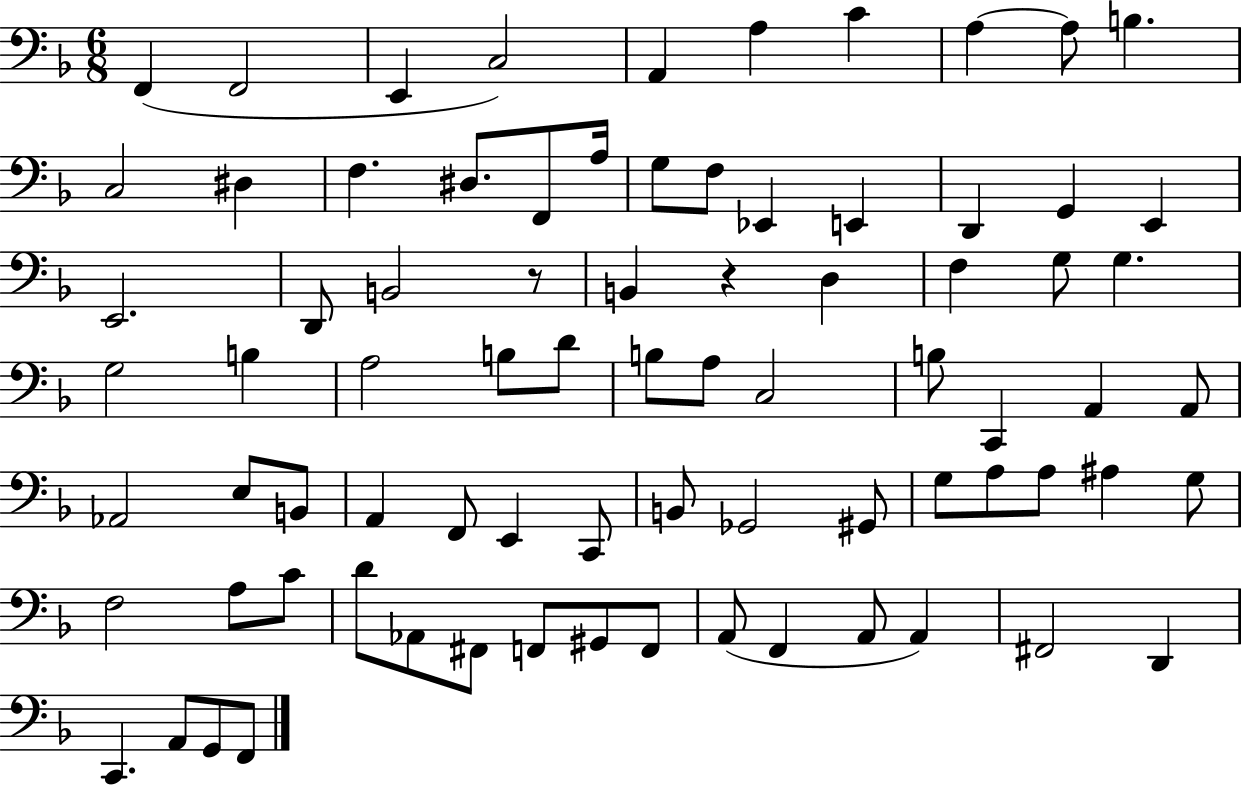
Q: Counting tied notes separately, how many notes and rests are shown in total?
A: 79